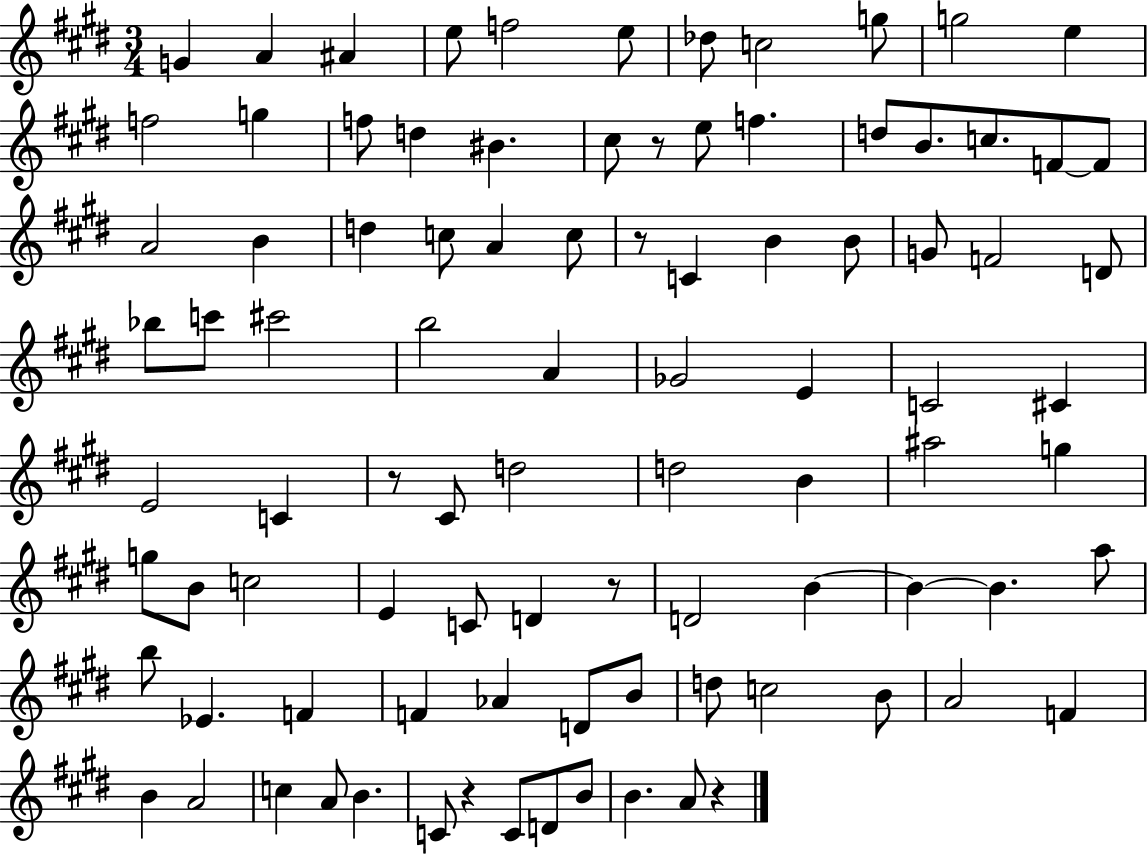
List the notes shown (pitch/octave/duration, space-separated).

G4/q A4/q A#4/q E5/e F5/h E5/e Db5/e C5/h G5/e G5/h E5/q F5/h G5/q F5/e D5/q B#4/q. C#5/e R/e E5/e F5/q. D5/e B4/e. C5/e. F4/e F4/e A4/h B4/q D5/q C5/e A4/q C5/e R/e C4/q B4/q B4/e G4/e F4/h D4/e Bb5/e C6/e C#6/h B5/h A4/q Gb4/h E4/q C4/h C#4/q E4/h C4/q R/e C#4/e D5/h D5/h B4/q A#5/h G5/q G5/e B4/e C5/h E4/q C4/e D4/q R/e D4/h B4/q B4/q B4/q. A5/e B5/e Eb4/q. F4/q F4/q Ab4/q D4/e B4/e D5/e C5/h B4/e A4/h F4/q B4/q A4/h C5/q A4/e B4/q. C4/e R/q C4/e D4/e B4/e B4/q. A4/e R/q